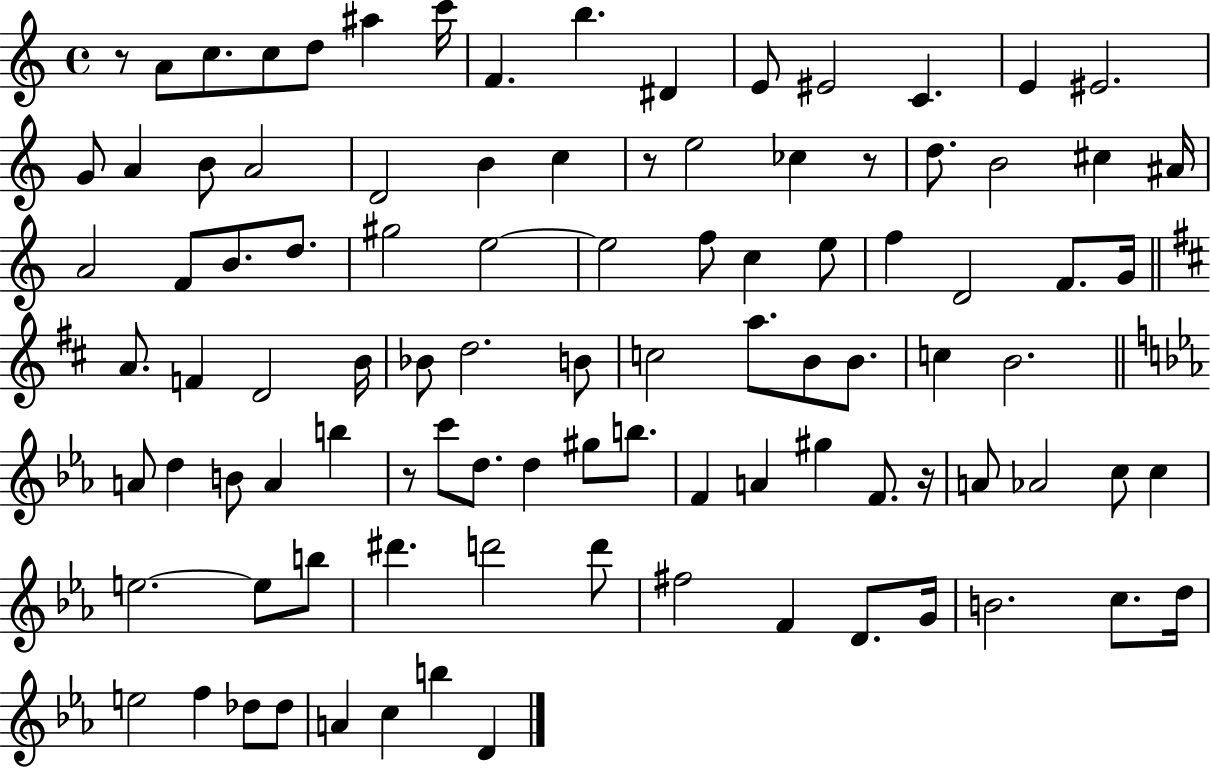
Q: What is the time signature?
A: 4/4